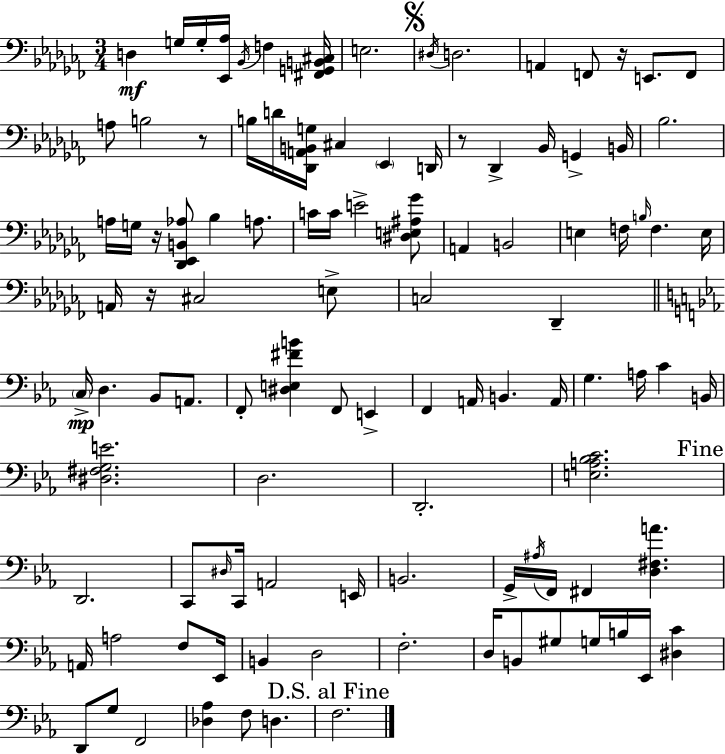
X:1
T:
M:3/4
L:1/8
K:Abm clef=bass
!mf!=D,2 =G,/2 .=G,/2 [E,,A,]/2 {/B,,/2} =F,2 [^F,,=G,,=B,,^C,]/2 | =E,6 !segno!| {/^D,/2} =D,6 | =A,,2 =F,, z/2 =E,,3/2 =F,, |
=A, =B,4 z | =B,/2 =D/2 [_D,,=A,,=B,,=G,]/2 ^C,2 E,,2 =D,,/2 | z !accent!D,,2 B,,/2 !accent!=G,,2 =B,,/2 | B,6 |
=A,/2 =G,/2 z/2 [D,,E,,=B,,_A,] _B,2 =A,3/2 | =C/2 =C/2 !accent!=E4 [^D,=E,^A,G] | =A,,2 =B,,4 | =E,2 =F,/2 {=B,/2} =F,3 =E,/2 |
=A,,/2 z/2 ^C,4 !accent!=E, | =C,4 !tenuto!D,,2 ||
K:Cm clef=bass
!mp!!accent!C,/2 D,3 B,, =A,,3/2 | .F,, [^D,=E,^F=B]2 =F,, !accent!=E,,2 | F,,2 =A,,/2 =B,,3 =A,,/2 | G,3 =A,/2 C2 =B,,/2 |
[^D,^F,G,=E]6 | D,6 | .D,,6 | [=E,=A,B,C]6 "^Fine"|
D,,6 | C,, {^D,/2} C,,/2 =A,,4 =E,,/2 | =B,,6 | !accent!G,,/2 {/^A,/2} F,,/2 ^F,,2 [D,^F,=A]3 |
=A,,/2 =A,4 F, E,,/2 | =B,,2 D,4 | .F,6 | D,/2 =B,, ^G, =G,/2 =B,/2 E,,/2 [^D,C]2 |
D,, G, F,,4 | [_D,A,]2 F, =D,3 | F,6 "^D.S. al Fine"|]